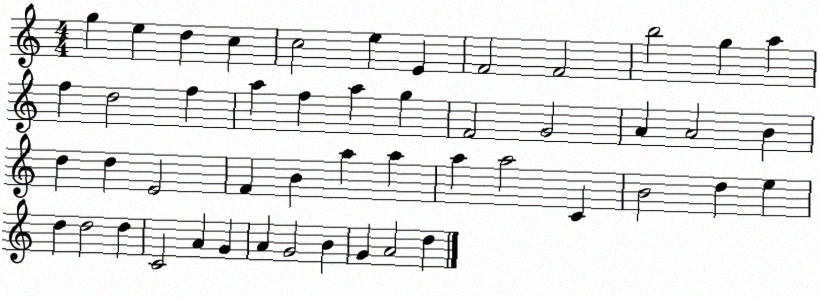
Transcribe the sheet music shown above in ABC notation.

X:1
T:
M:4/4
L:1/8
K:C
g2 e2 d2 c2 | c4 e2 E2 | F4 F4 | b4 g2 a2 |
f2 d4 f2 | a2 f2 a2 g2 | F4 G4 | A2 A4 B2 |
d2 d2 E4 | F2 B2 a2 a2 | a2 a4 C2 | B4 d2 e2 |
d2 d4 d2 | C4 A2 G2 | A2 G4 B2 | G2 A4 d2 |]